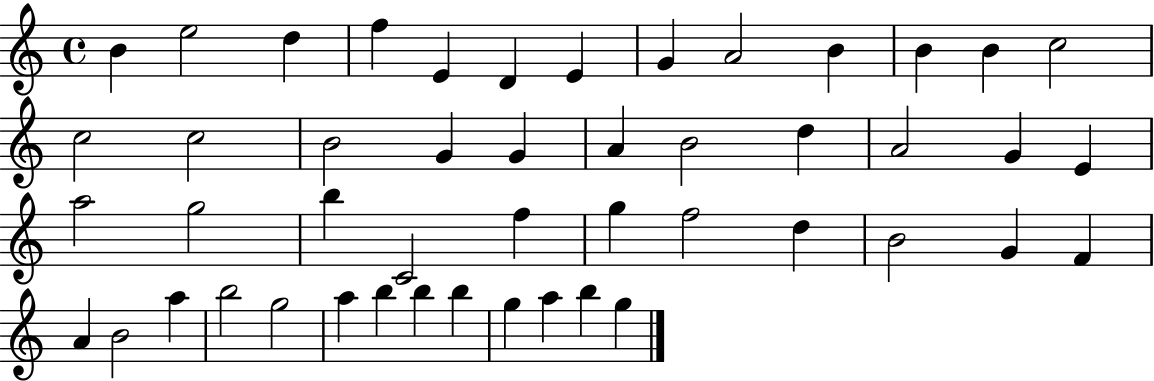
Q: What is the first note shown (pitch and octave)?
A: B4